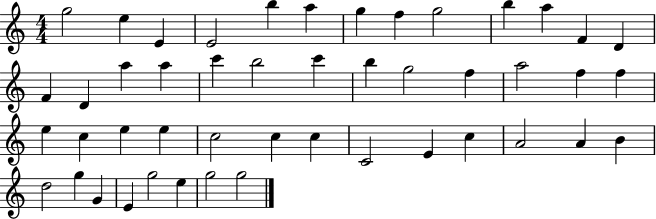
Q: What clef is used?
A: treble